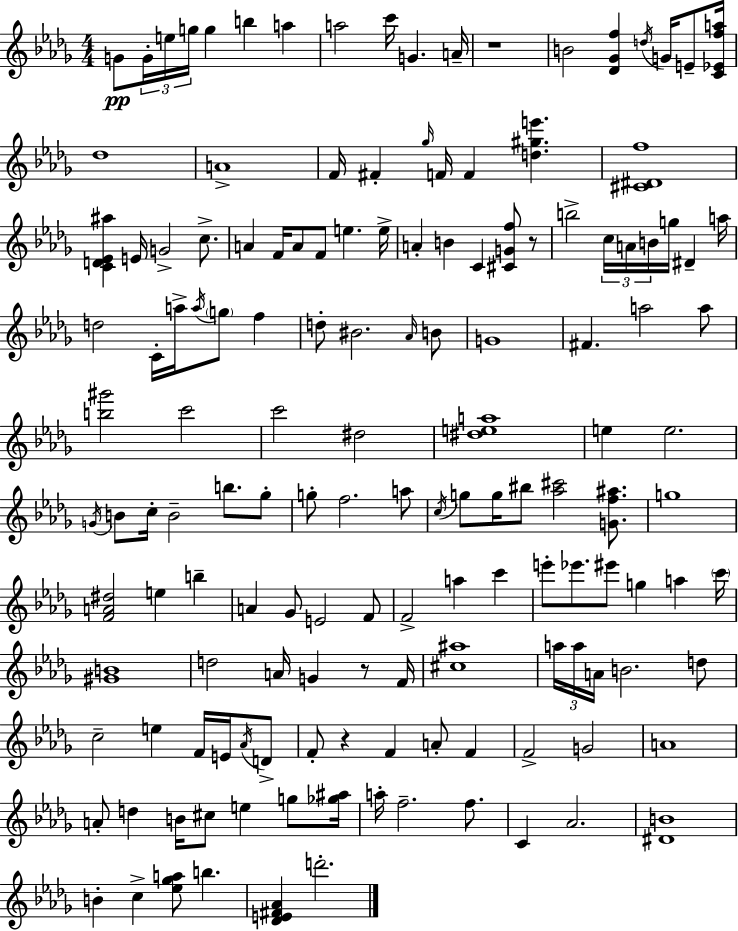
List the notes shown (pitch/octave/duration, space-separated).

G4/e 3(G4/s E5/s G5/s) G5/q B5/q A5/q A5/h C6/s G4/q. A4/s R/w B4/h [Db4,Gb4,F5]/q {D5/s} G4/s E4/e [C4,Eb4,F5,A5]/s Db5/w A4/w F4/s F#4/q {Gb5/s} F4/s F4/q [D5,G#5,E6]/q. [C#4,D#4,F5]/w [C4,D4,Eb4,A#5]/q E4/s G4/h C5/e. A4/q F4/s A4/e F4/e E5/q. E5/s A4/q B4/q C4/q [C#4,G4,F5]/e R/e B5/h 3(C5/s A4/s B4/s) G5/s D#4/q A5/s D5/h C4/s A5/s {A5/s} G5/e F5/q D5/e B#4/h. {Ab4/s} B4/e G4/w F#4/q. A5/h A5/e [B5,G#6]/h C6/h C6/h D#5/h [D#5,E5,A5]/w E5/q E5/h. {G4/s} B4/e C5/s B4/h B5/e. Gb5/e G5/e F5/h. A5/e {C5/s} G5/e G5/s B#5/e [Ab5,C#6]/h [G4,F5,A#5]/e. G5/w [F4,A4,D#5]/h E5/q B5/q A4/q Gb4/e E4/h F4/e F4/h A5/q C6/q E6/e Eb6/e. E#6/e G5/q A5/q C6/s [G#4,B4]/w D5/h A4/s G4/q R/e F4/s [C#5,A#5]/w 3(A5/s A5/s A4/s) B4/h. D5/e C5/h E5/q F4/s E4/s {Ab4/s} D4/e F4/e R/q F4/q A4/e F4/q F4/h G4/h A4/w A4/e D5/q B4/s C#5/e E5/q G5/e [Gb5,A#5]/s A5/s F5/h. F5/e. C4/q Ab4/h. [D#4,B4]/w B4/q C5/q [Eb5,Gb5,A5]/e B5/q. [Db4,E4,F#4,Ab4]/q D6/h.